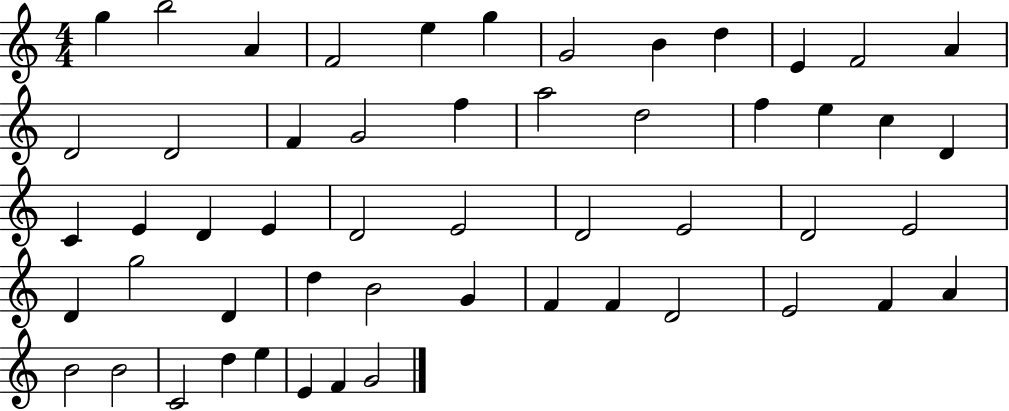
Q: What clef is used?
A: treble